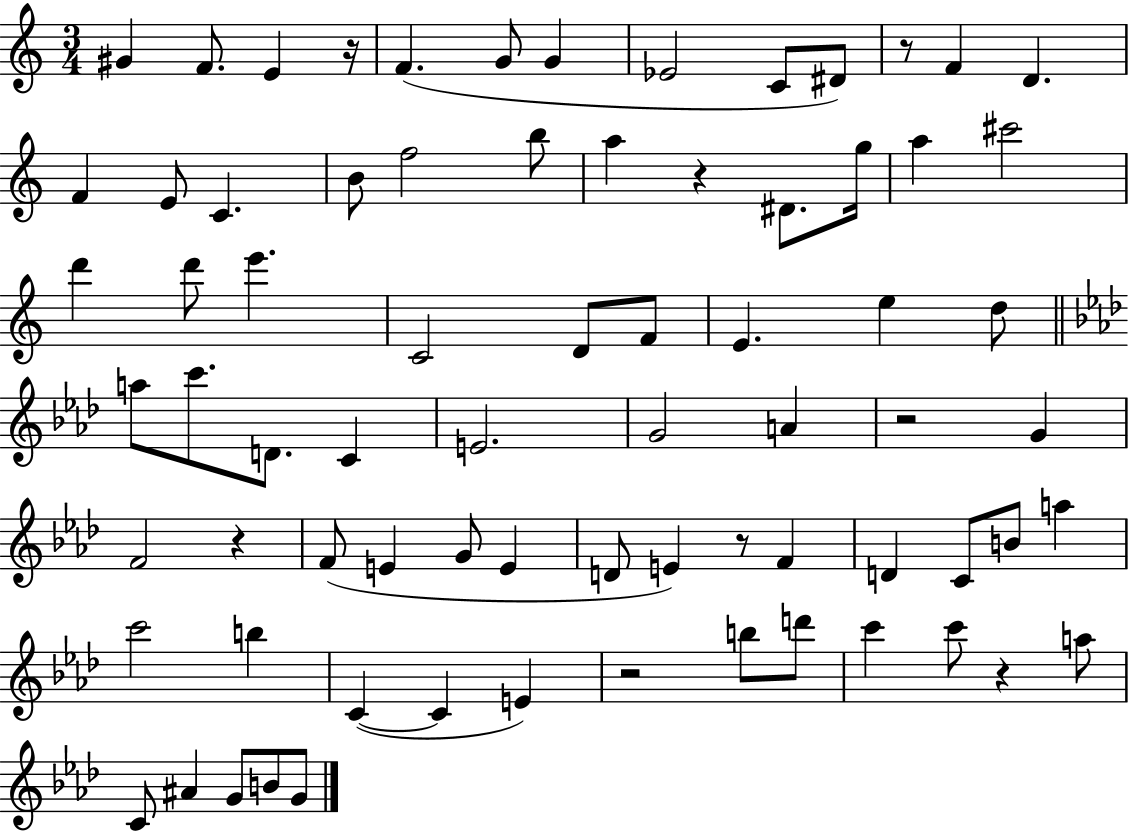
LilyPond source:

{
  \clef treble
  \numericTimeSignature
  \time 3/4
  \key c \major
  gis'4 f'8. e'4 r16 | f'4.( g'8 g'4 | ees'2 c'8 dis'8) | r8 f'4 d'4. | \break f'4 e'8 c'4. | b'8 f''2 b''8 | a''4 r4 dis'8. g''16 | a''4 cis'''2 | \break d'''4 d'''8 e'''4. | c'2 d'8 f'8 | e'4. e''4 d''8 | \bar "||" \break \key aes \major a''8 c'''8. d'8. c'4 | e'2. | g'2 a'4 | r2 g'4 | \break f'2 r4 | f'8( e'4 g'8 e'4 | d'8 e'4) r8 f'4 | d'4 c'8 b'8 a''4 | \break c'''2 b''4 | c'4~( c'4 e'4) | r2 b''8 d'''8 | c'''4 c'''8 r4 a''8 | \break c'8 ais'4 g'8 b'8 g'8 | \bar "|."
}